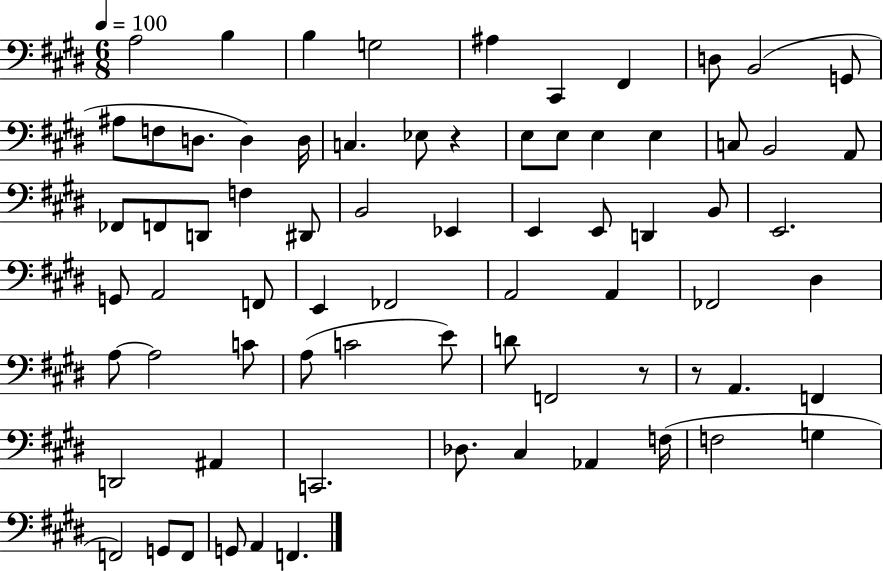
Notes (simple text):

A3/h B3/q B3/q G3/h A#3/q C#2/q F#2/q D3/e B2/h G2/e A#3/e F3/e D3/e. D3/q D3/s C3/q. Eb3/e R/q E3/e E3/e E3/q E3/q C3/e B2/h A2/e Fb2/e F2/e D2/e F3/q D#2/e B2/h Eb2/q E2/q E2/e D2/q B2/e E2/h. G2/e A2/h F2/e E2/q Fb2/h A2/h A2/q Fb2/h D#3/q A3/e A3/h C4/e A3/e C4/h E4/e D4/e F2/h R/e R/e A2/q. F2/q D2/h A#2/q C2/h. Db3/e. C#3/q Ab2/q F3/s F3/h G3/q F2/h G2/e F2/e G2/e A2/q F2/q.